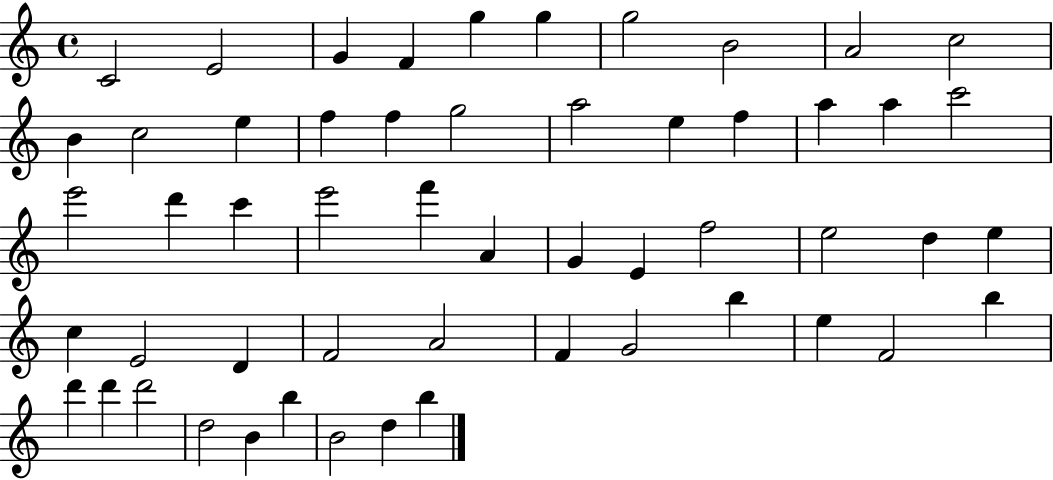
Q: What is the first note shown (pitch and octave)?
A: C4